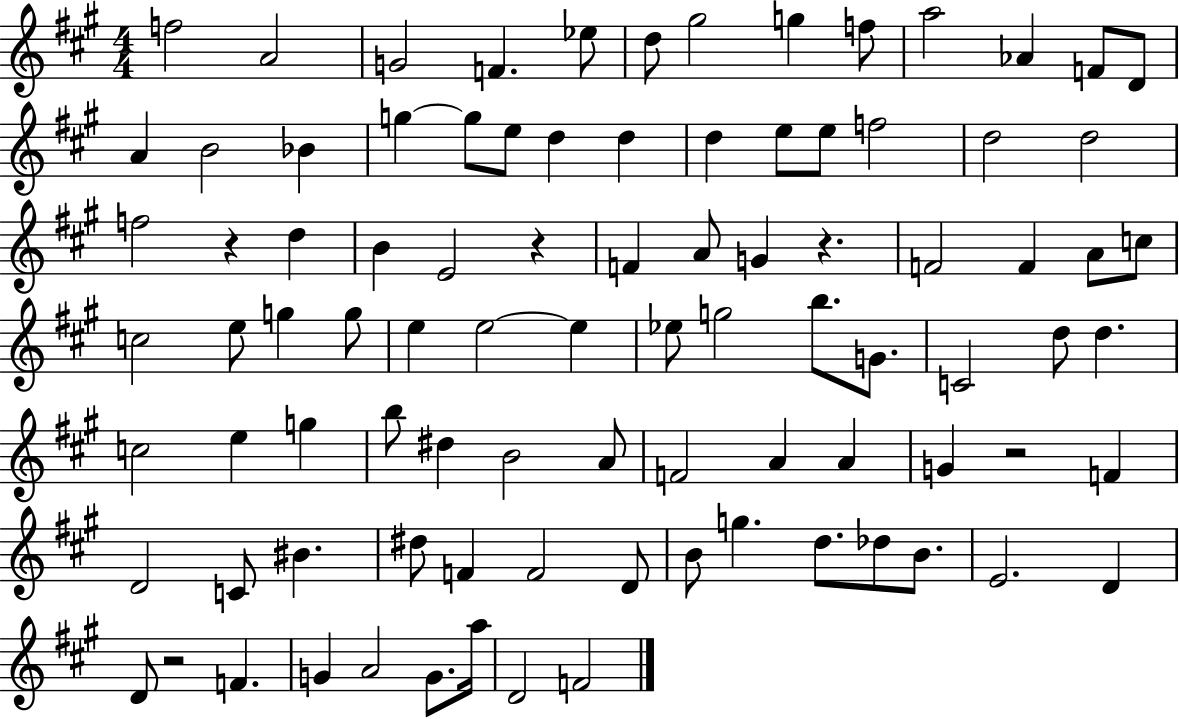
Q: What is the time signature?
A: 4/4